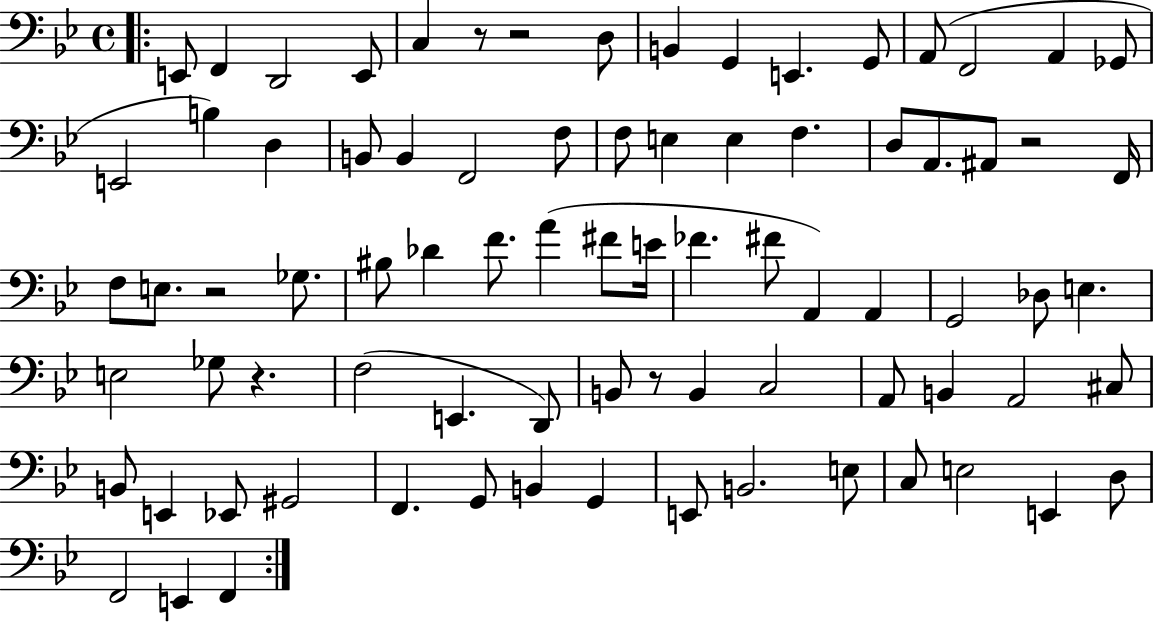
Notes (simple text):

E2/e F2/q D2/h E2/e C3/q R/e R/h D3/e B2/q G2/q E2/q. G2/e A2/e F2/h A2/q Gb2/e E2/h B3/q D3/q B2/e B2/q F2/h F3/e F3/e E3/q E3/q F3/q. D3/e A2/e. A#2/e R/h F2/s F3/e E3/e. R/h Gb3/e. B#3/e Db4/q F4/e. A4/q F#4/e E4/s Fb4/q. F#4/e A2/q A2/q G2/h Db3/e E3/q. E3/h Gb3/e R/q. F3/h E2/q. D2/e B2/e R/e B2/q C3/h A2/e B2/q A2/h C#3/e B2/e E2/q Eb2/e G#2/h F2/q. G2/e B2/q G2/q E2/e B2/h. E3/e C3/e E3/h E2/q D3/e F2/h E2/q F2/q